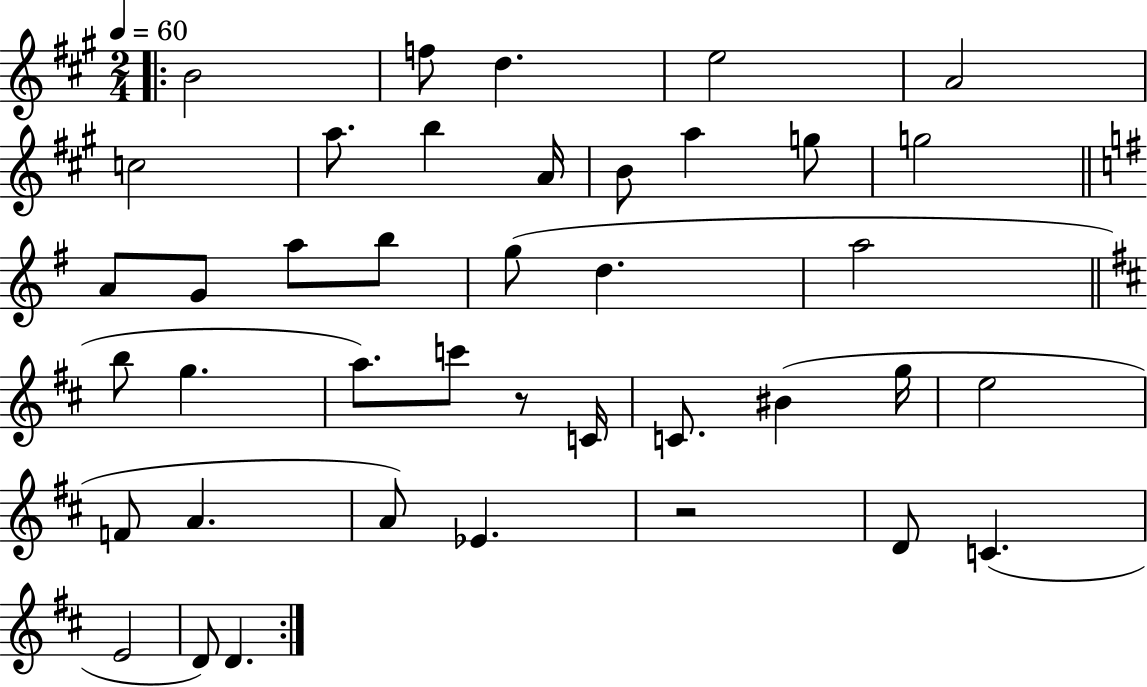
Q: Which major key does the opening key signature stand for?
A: A major